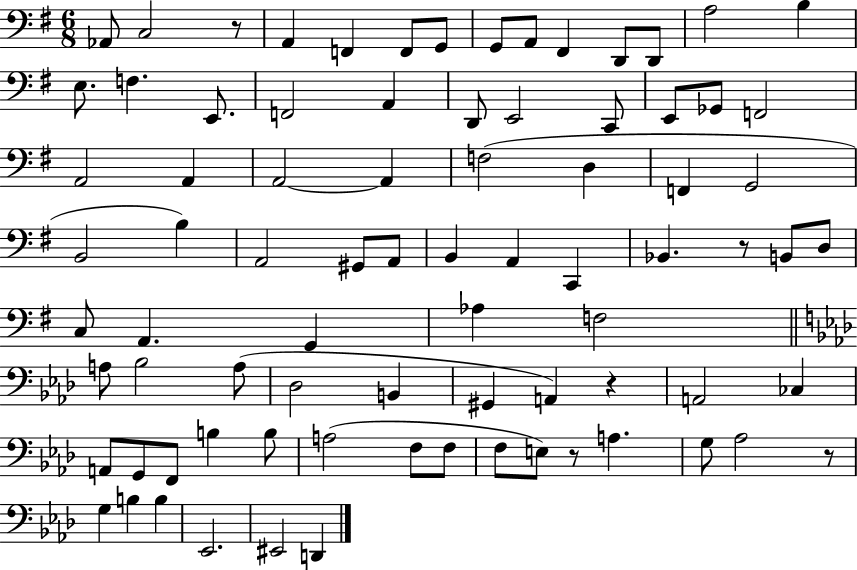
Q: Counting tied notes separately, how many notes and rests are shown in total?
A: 81